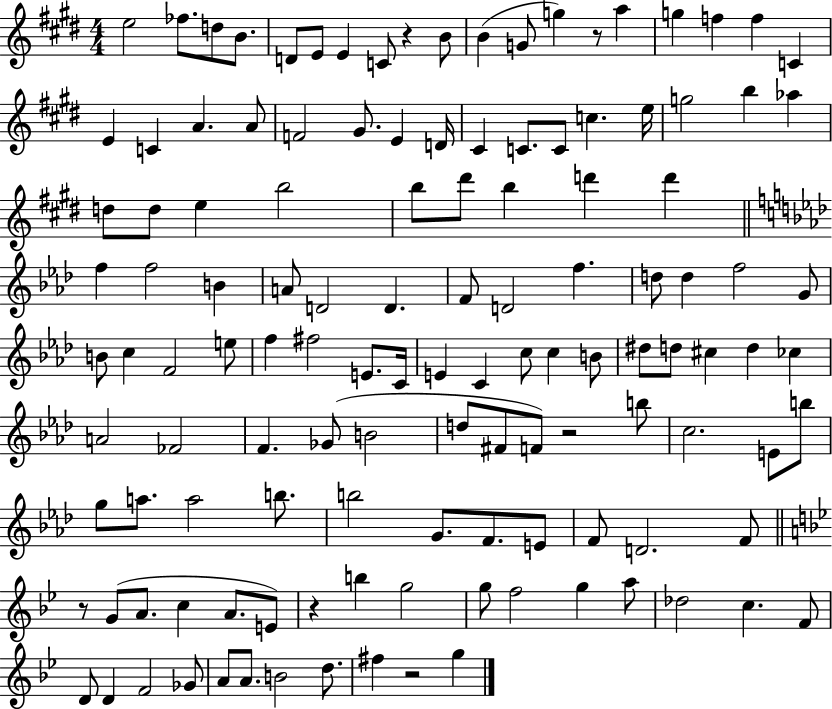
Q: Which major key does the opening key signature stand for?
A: E major